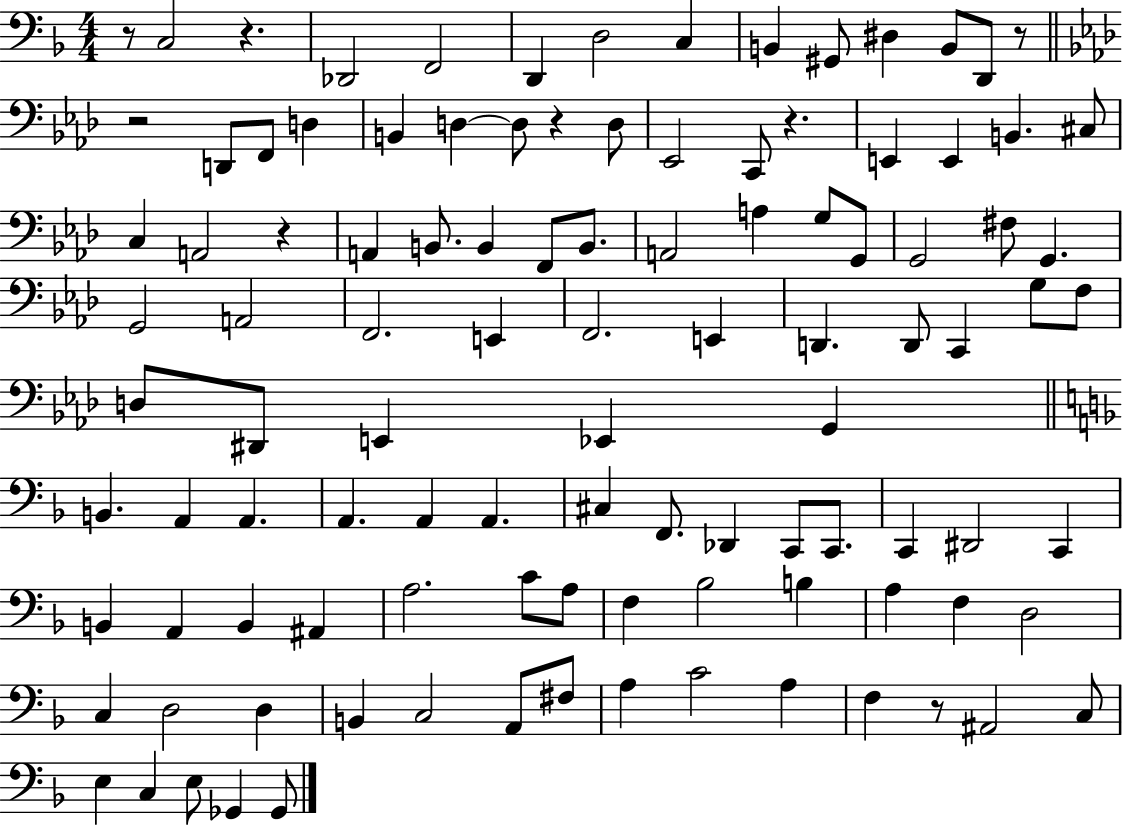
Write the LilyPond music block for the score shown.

{
  \clef bass
  \numericTimeSignature
  \time 4/4
  \key f \major
  r8 c2 r4. | des,2 f,2 | d,4 d2 c4 | b,4 gis,8 dis4 b,8 d,8 r8 | \break \bar "||" \break \key aes \major r2 d,8 f,8 d4 | b,4 d4~ d8 r4 d8 | ees,2 c,8 r4. | e,4 e,4 b,4. cis8 | \break c4 a,2 r4 | a,4 b,8. b,4 f,8 b,8. | a,2 a4 g8 g,8 | g,2 fis8 g,4. | \break g,2 a,2 | f,2. e,4 | f,2. e,4 | d,4. d,8 c,4 g8 f8 | \break d8 dis,8 e,4 ees,4 g,4 | \bar "||" \break \key f \major b,4. a,4 a,4. | a,4. a,4 a,4. | cis4 f,8. des,4 c,8 c,8. | c,4 dis,2 c,4 | \break b,4 a,4 b,4 ais,4 | a2. c'8 a8 | f4 bes2 b4 | a4 f4 d2 | \break c4 d2 d4 | b,4 c2 a,8 fis8 | a4 c'2 a4 | f4 r8 ais,2 c8 | \break e4 c4 e8 ges,4 ges,8 | \bar "|."
}